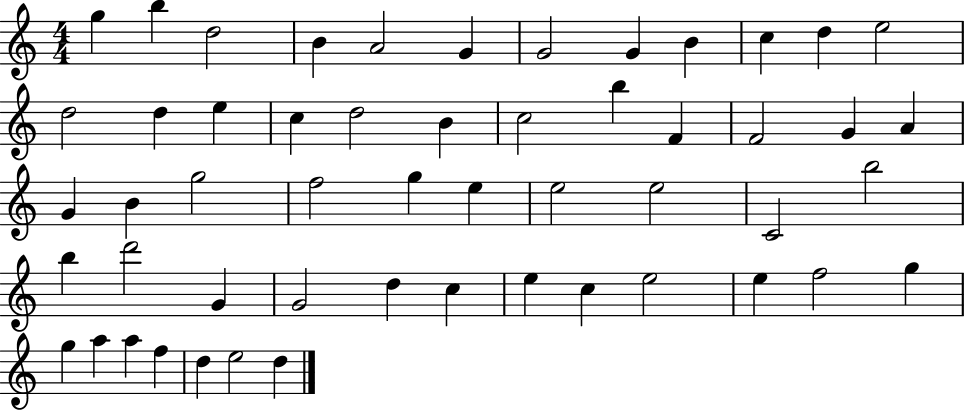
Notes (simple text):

G5/q B5/q D5/h B4/q A4/h G4/q G4/h G4/q B4/q C5/q D5/q E5/h D5/h D5/q E5/q C5/q D5/h B4/q C5/h B5/q F4/q F4/h G4/q A4/q G4/q B4/q G5/h F5/h G5/q E5/q E5/h E5/h C4/h B5/h B5/q D6/h G4/q G4/h D5/q C5/q E5/q C5/q E5/h E5/q F5/h G5/q G5/q A5/q A5/q F5/q D5/q E5/h D5/q